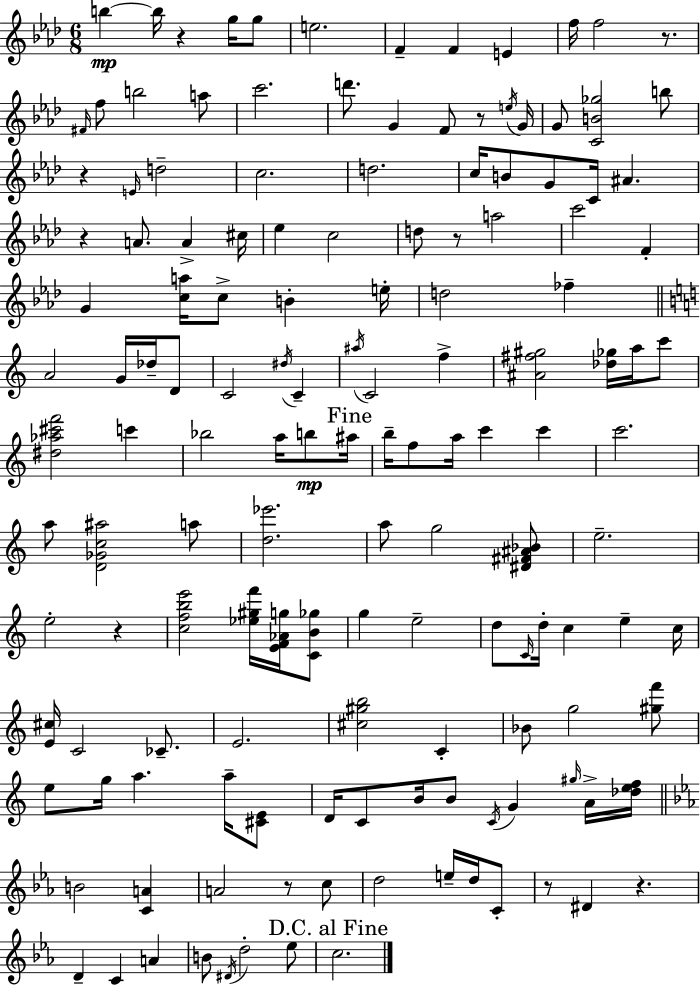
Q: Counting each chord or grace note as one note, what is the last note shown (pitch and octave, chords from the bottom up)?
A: C5